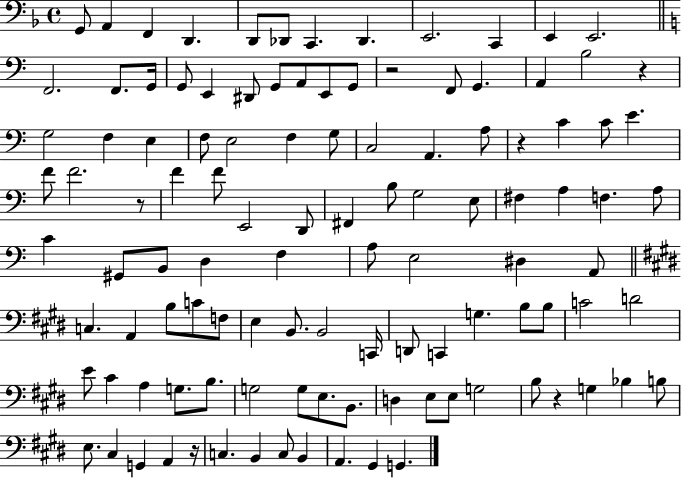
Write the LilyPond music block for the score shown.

{
  \clef bass
  \time 4/4
  \defaultTimeSignature
  \key f \major
  g,8 a,4 f,4 d,4. | d,8 des,8 c,4. des,4. | e,2. c,4 | e,4 e,2. | \break \bar "||" \break \key a \minor f,2. f,8. g,16 | g,8 e,4 dis,8 g,8 a,8 e,8 g,8 | r2 f,8 g,4. | a,4 b2 r4 | \break g2 f4 e4 | f8 e2 f4 g8 | c2 a,4. a8 | r4 c'4 c'8 e'4. | \break f'8 f'2. r8 | f'4 f'8 e,2 d,8 | fis,4 b8 g2 e8 | fis4 a4 f4. a8 | \break c'4 gis,8 b,8 d4 f4 | a8 e2 dis4 a,8 | \bar "||" \break \key e \major c4. a,4 b8 c'8 f8 | e4 b,8. b,2 c,16 | d,8 c,4 g4. b8 b8 | c'2 d'2 | \break e'8 cis'4 a4 g8. b8. | g2 g8 e8. b,8. | d4 e8 e8 g2 | b8 r4 g4 bes4 b8 | \break e8. cis4 g,4 a,4 r16 | c4. b,4 c8 b,4 | a,4. gis,4 g,4. | \bar "|."
}